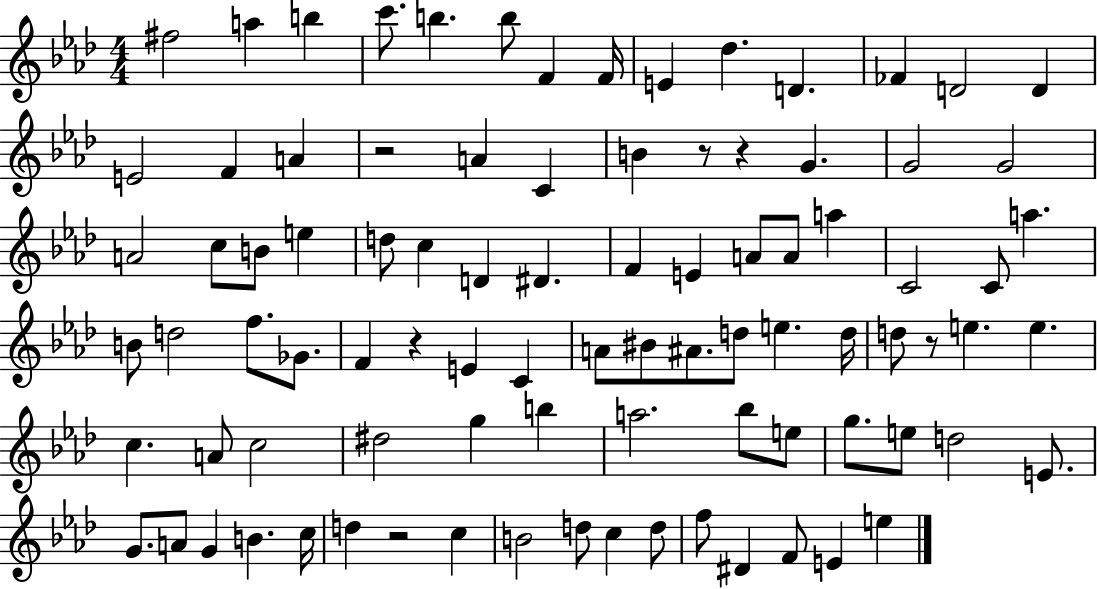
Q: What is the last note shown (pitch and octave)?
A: E5